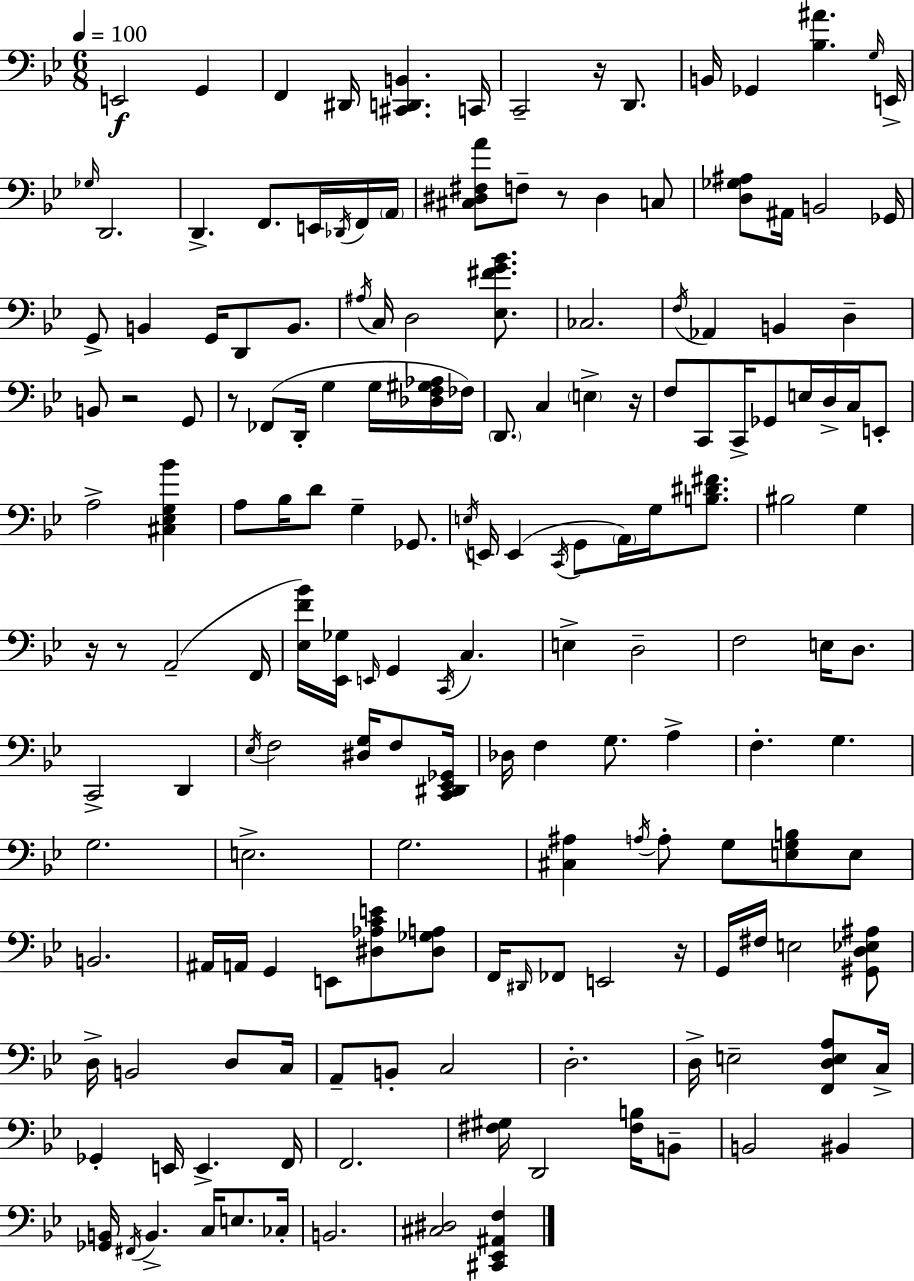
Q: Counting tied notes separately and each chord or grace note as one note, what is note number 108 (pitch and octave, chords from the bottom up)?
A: G3